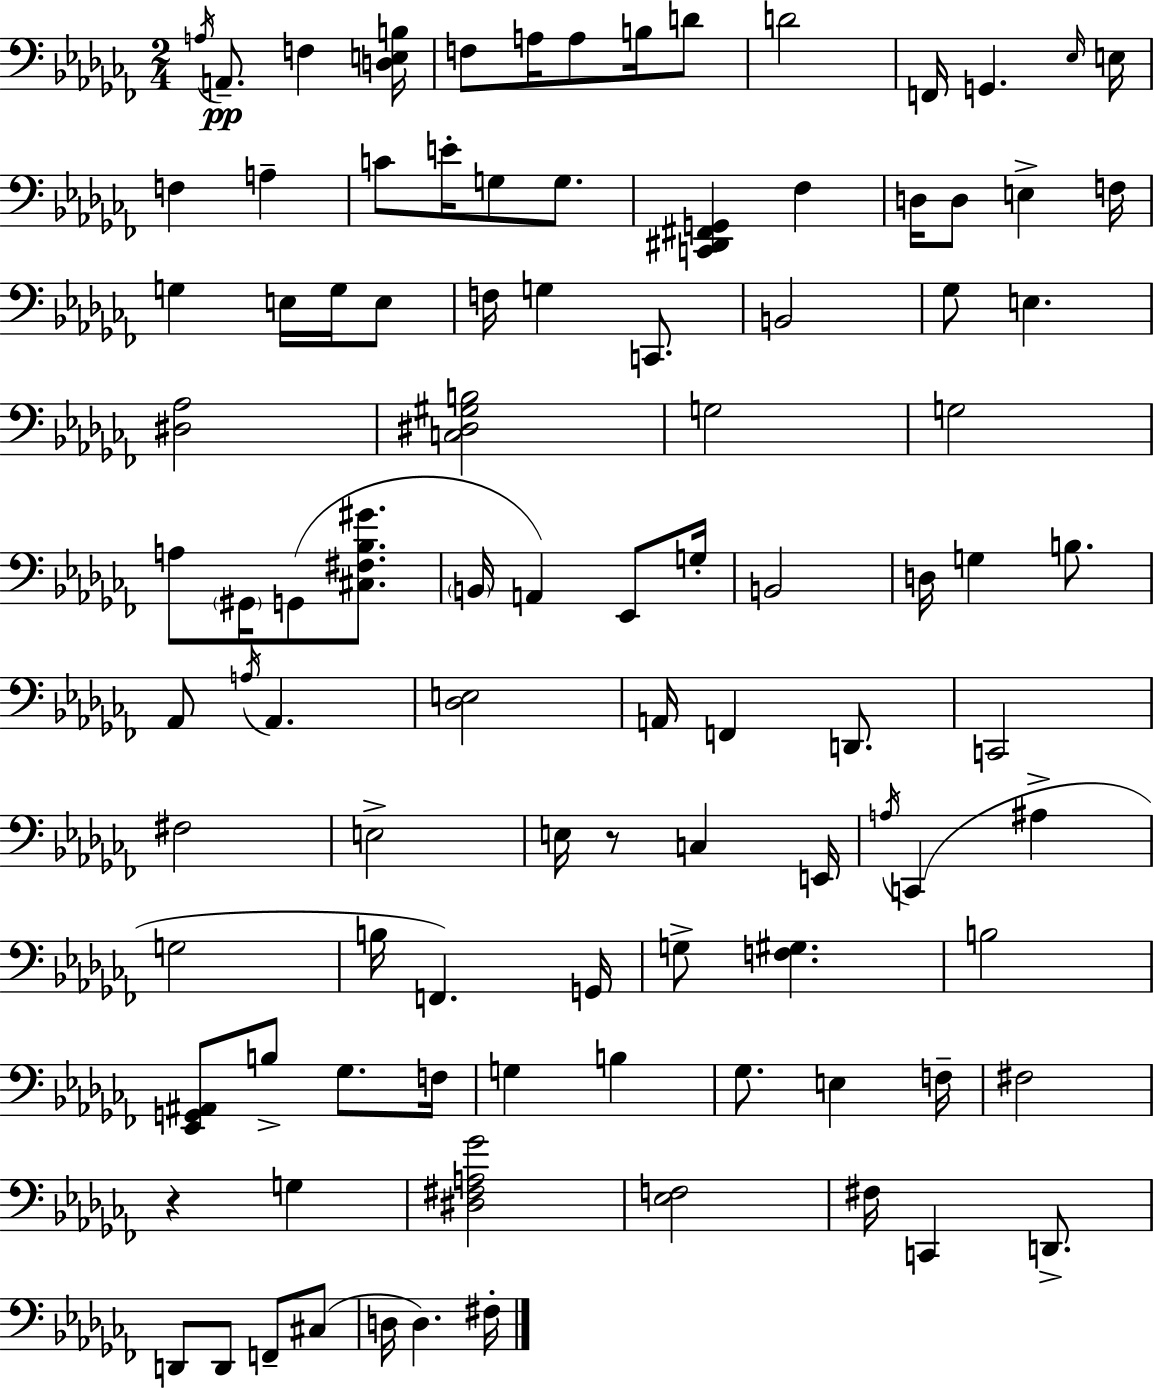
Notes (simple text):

{A3/s} A2/e. F3/q [D3,E3,B3]/s F3/e A3/s A3/e B3/s D4/e D4/h F2/s G2/q. {Eb3/s} E3/s F3/q A3/q C4/e E4/s G3/e G3/e. [C2,D#2,F#2,G2]/q Fb3/q D3/s D3/e E3/q F3/s G3/q E3/s G3/s E3/e F3/s G3/q C2/e. B2/h Gb3/e E3/q. [D#3,Ab3]/h [C3,D#3,G#3,B3]/h G3/h G3/h A3/e G#2/s G2/e [C#3,F#3,Bb3,G#4]/e. B2/s A2/q Eb2/e G3/s B2/h D3/s G3/q B3/e. Ab2/e {A3/s} Ab2/q. [Db3,E3]/h A2/s F2/q D2/e. C2/h F#3/h E3/h E3/s R/e C3/q E2/s {A3/s} C2/q A#3/q G3/h B3/s F2/q. G2/s G3/e [F3,G#3]/q. B3/h [Eb2,G2,A#2]/e B3/e Gb3/e. F3/s G3/q B3/q Gb3/e. E3/q F3/s F#3/h R/q G3/q [D#3,F#3,A3,Gb4]/h [Eb3,F3]/h F#3/s C2/q D2/e. D2/e D2/e F2/e C#3/e D3/s D3/q. F#3/s